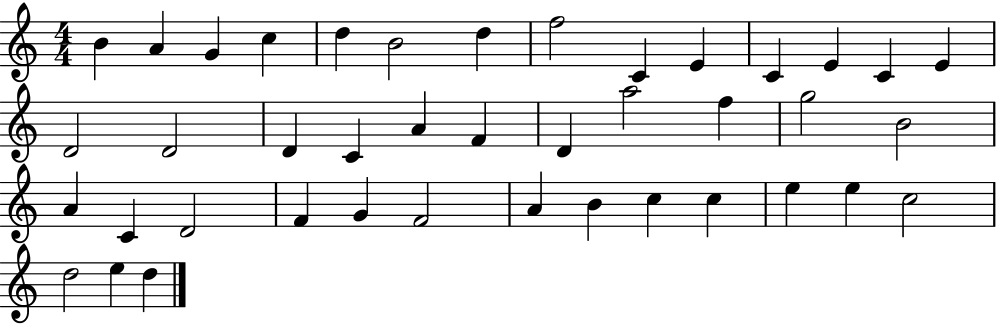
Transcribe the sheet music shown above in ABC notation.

X:1
T:
M:4/4
L:1/8
K:C
B2 A2 G2 c2 | d2 B4 d2 | f4 C2 E2 | C2 E2 C2 E2 |
D4 D4 | D2 C2 A2 F2 | D2 a4 f2 | g4 B4 |
A2 C2 D4 | F2 G2 F4 | A2 B2 c2 c2 | e2 e2 c4 |
d4 e2 d2 |]